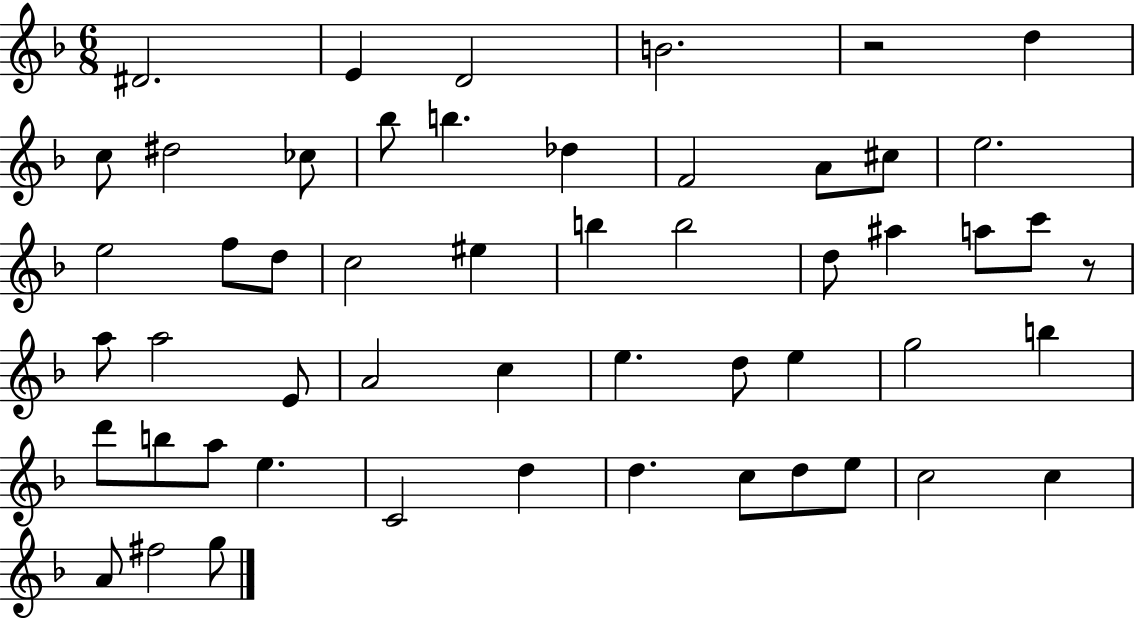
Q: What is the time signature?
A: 6/8